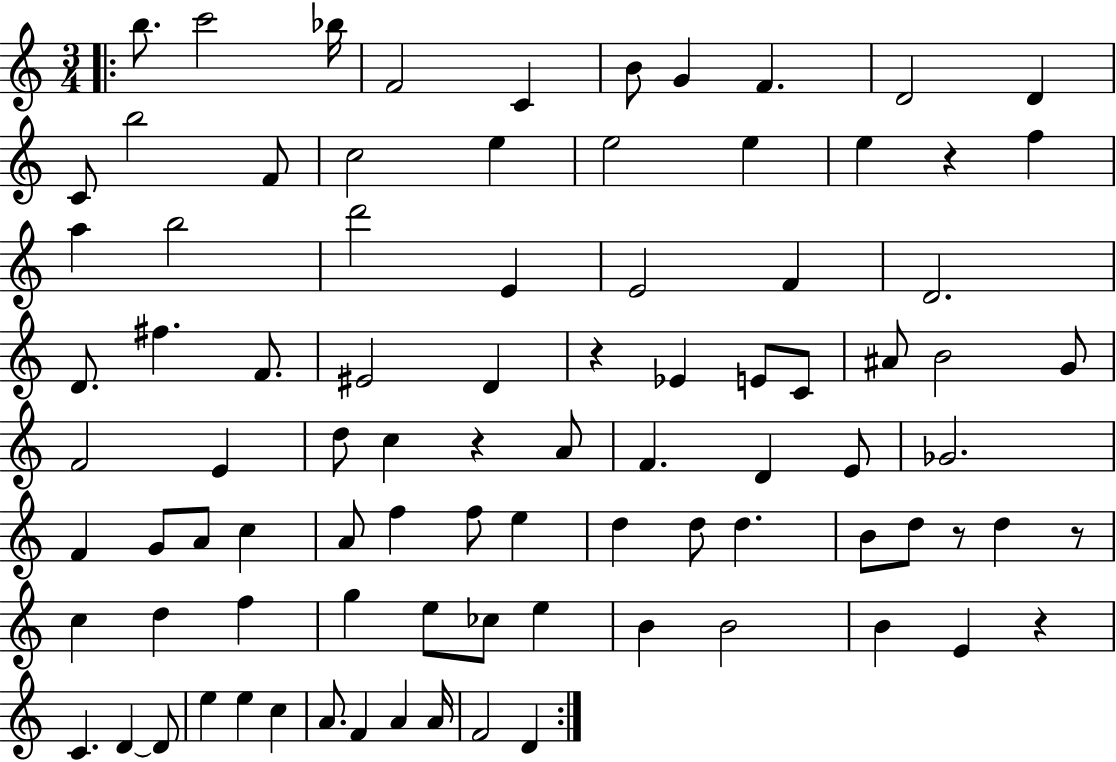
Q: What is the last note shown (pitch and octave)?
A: D4